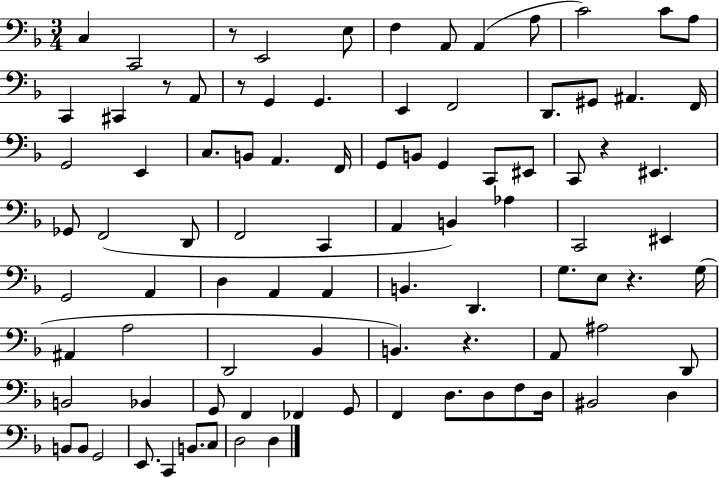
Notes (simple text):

C3/q C2/h R/e E2/h E3/e F3/q A2/e A2/q A3/e C4/h C4/e A3/e C2/q C#2/q R/e A2/e R/e G2/q G2/q. E2/q F2/h D2/e. G#2/e A#2/q. F2/s G2/h E2/q C3/e. B2/e A2/q. F2/s G2/e B2/e G2/q C2/e E#2/e C2/e R/q E#2/q. Gb2/e F2/h D2/e F2/h C2/q A2/q B2/q Ab3/q C2/h E#2/q G2/h A2/q D3/q A2/q A2/q B2/q. D2/q. G3/e. E3/e R/q. G3/s A#2/q A3/h D2/h Bb2/q B2/q. R/q. A2/e A#3/h D2/e B2/h Bb2/q G2/e F2/q Fb2/q G2/e F2/q D3/e. D3/e F3/e D3/s B#2/h D3/q B2/e B2/e G2/h E2/e. C2/q B2/e. C3/e D3/h D3/q